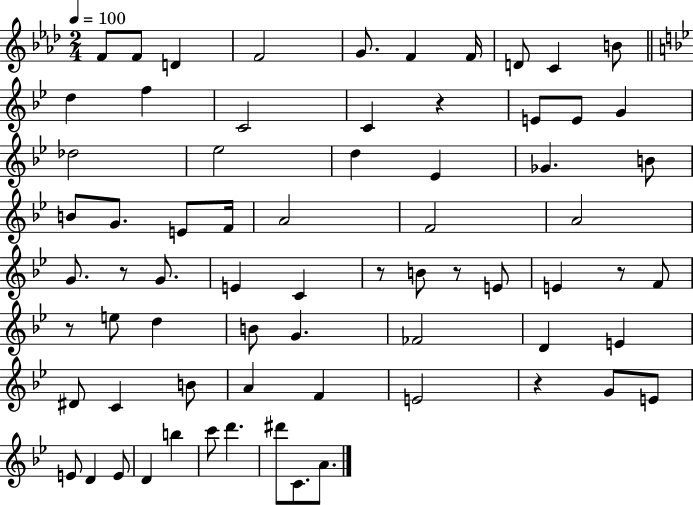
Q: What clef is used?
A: treble